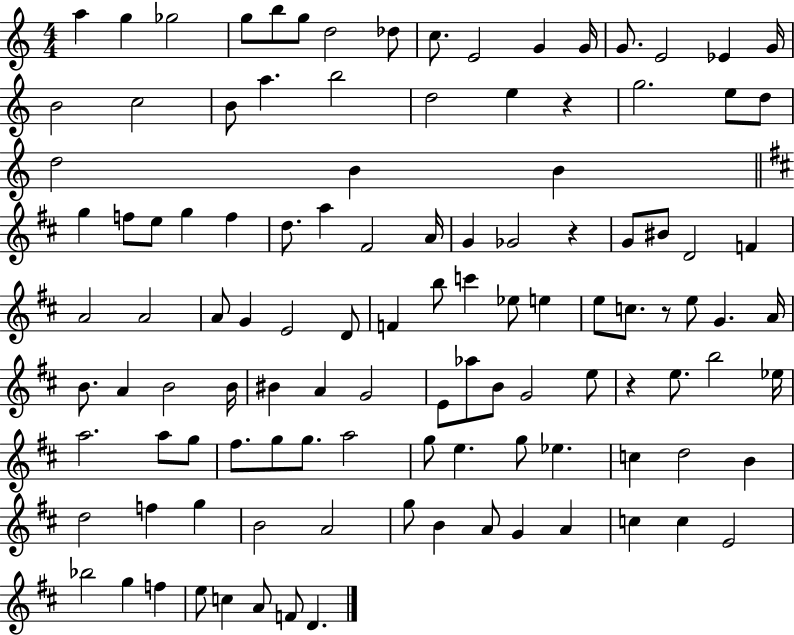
{
  \clef treble
  \numericTimeSignature
  \time 4/4
  \key c \major
  a''4 g''4 ges''2 | g''8 b''8 g''8 d''2 des''8 | c''8. e'2 g'4 g'16 | g'8. e'2 ees'4 g'16 | \break b'2 c''2 | b'8 a''4. b''2 | d''2 e''4 r4 | g''2. e''8 d''8 | \break d''2 b'4 b'4 | \bar "||" \break \key d \major g''4 f''8 e''8 g''4 f''4 | d''8. a''4 fis'2 a'16 | g'4 ges'2 r4 | g'8 bis'8 d'2 f'4 | \break a'2 a'2 | a'8 g'4 e'2 d'8 | f'4 b''8 c'''4 ees''8 e''4 | e''8 c''8. r8 e''8 g'4. a'16 | \break b'8. a'4 b'2 b'16 | bis'4 a'4 g'2 | e'8 aes''8 b'8 g'2 e''8 | r4 e''8. b''2 ees''16 | \break a''2. a''8 g''8 | fis''8. g''8 g''8. a''2 | g''8 e''4. g''8 ees''4. | c''4 d''2 b'4 | \break d''2 f''4 g''4 | b'2 a'2 | g''8 b'4 a'8 g'4 a'4 | c''4 c''4 e'2 | \break bes''2 g''4 f''4 | e''8 c''4 a'8 f'8 d'4. | \bar "|."
}